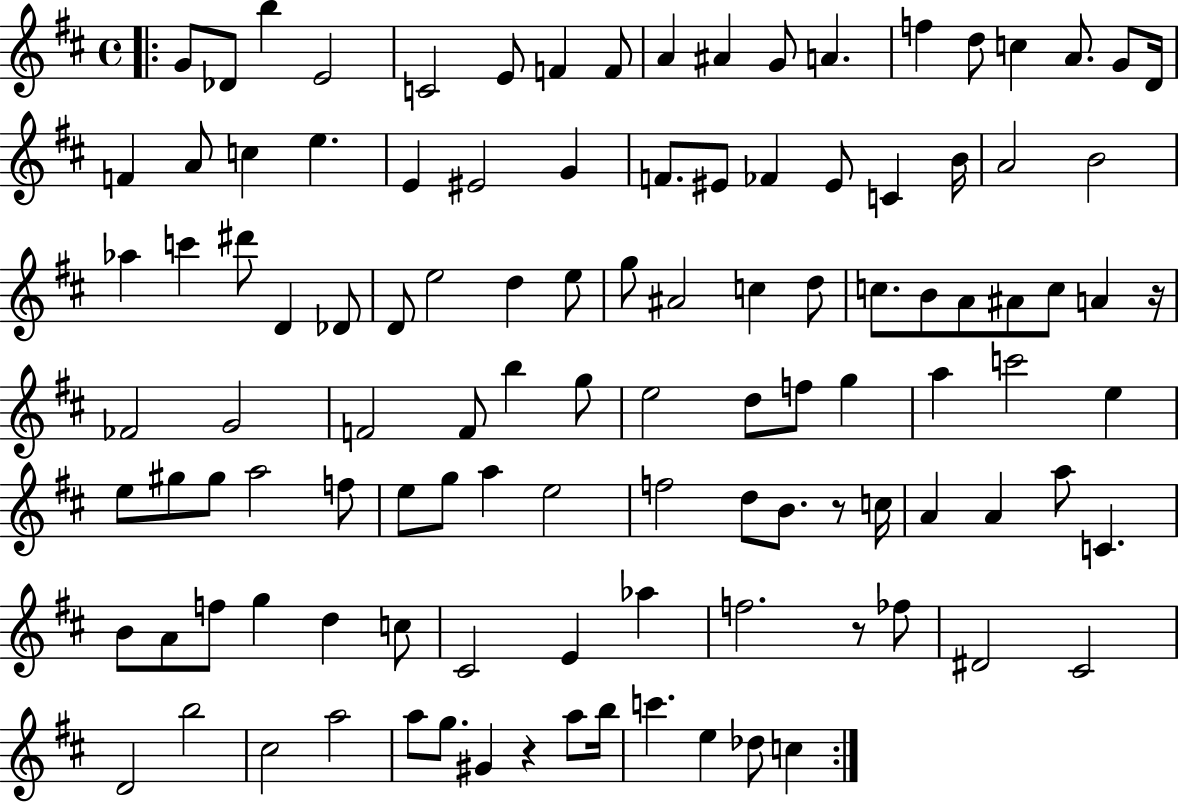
{
  \clef treble
  \time 4/4
  \defaultTimeSignature
  \key d \major
  \repeat volta 2 { \bar ".|:" g'8 des'8 b''4 e'2 | c'2 e'8 f'4 f'8 | a'4 ais'4 g'8 a'4. | f''4 d''8 c''4 a'8. g'8 d'16 | \break f'4 a'8 c''4 e''4. | e'4 eis'2 g'4 | f'8. eis'8 fes'4 eis'8 c'4 b'16 | a'2 b'2 | \break aes''4 c'''4 dis'''8 d'4 des'8 | d'8 e''2 d''4 e''8 | g''8 ais'2 c''4 d''8 | c''8. b'8 a'8 ais'8 c''8 a'4 r16 | \break fes'2 g'2 | f'2 f'8 b''4 g''8 | e''2 d''8 f''8 g''4 | a''4 c'''2 e''4 | \break e''8 gis''8 gis''8 a''2 f''8 | e''8 g''8 a''4 e''2 | f''2 d''8 b'8. r8 c''16 | a'4 a'4 a''8 c'4. | \break b'8 a'8 f''8 g''4 d''4 c''8 | cis'2 e'4 aes''4 | f''2. r8 fes''8 | dis'2 cis'2 | \break d'2 b''2 | cis''2 a''2 | a''8 g''8. gis'4 r4 a''8 b''16 | c'''4. e''4 des''8 c''4 | \break }
}